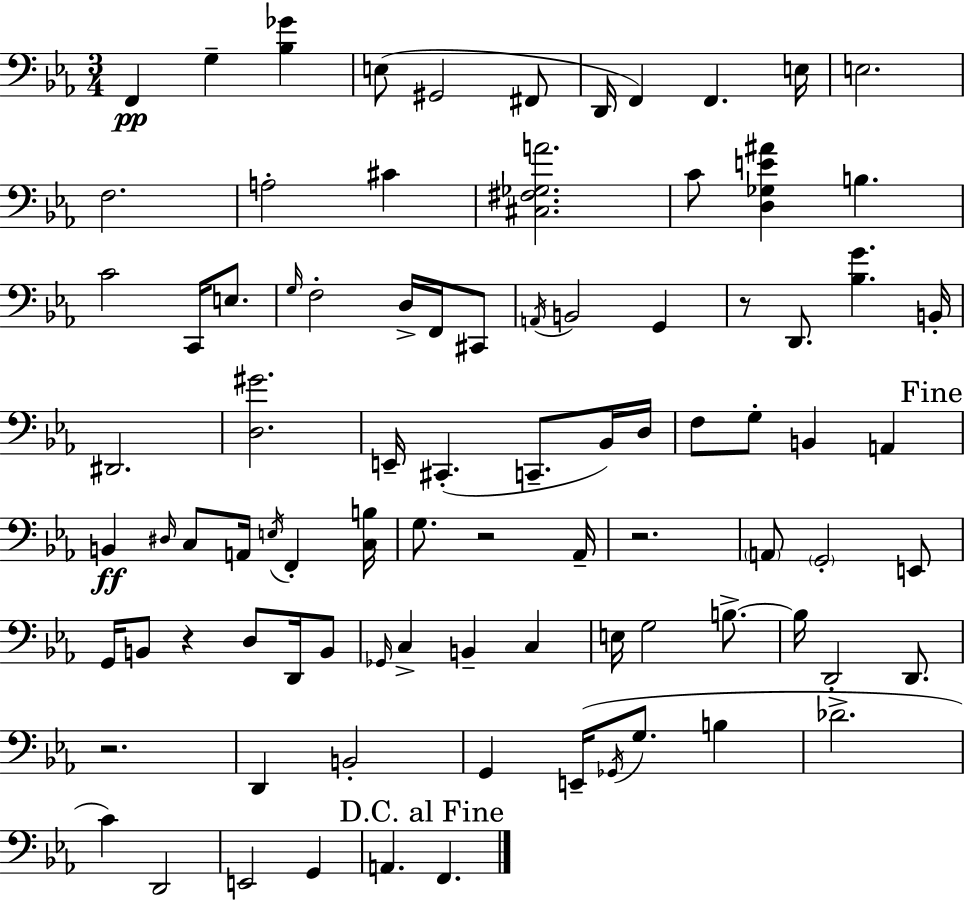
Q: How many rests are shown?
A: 5